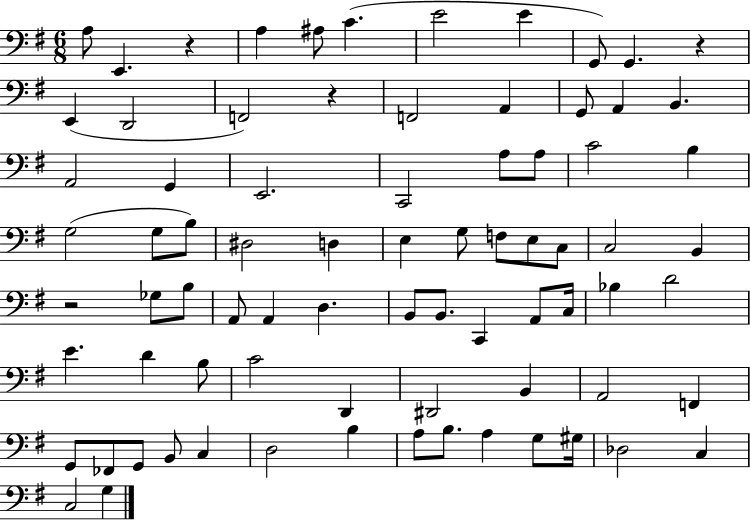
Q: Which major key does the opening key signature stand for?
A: G major